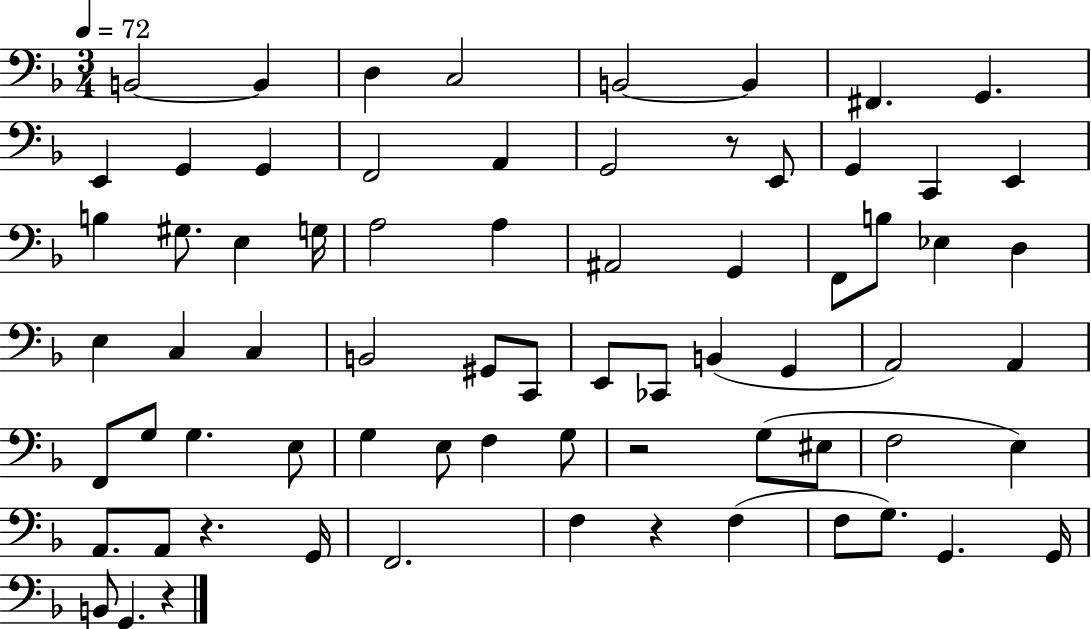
X:1
T:
M:3/4
L:1/8
Q:1/4=72
K:F clef=bass
=B,,4- =B,,2 | D,2 C,4 | =B,,4- =B,,2 | ^F,,3 G,,3 |
E,,2 G,,2 G,,2 | F,,4 A,,2 | G,,4 z E,, | G,,2 C,,2 E,,2 |
=B,2 ^G,3/2 E,2 =G,/2 | A,4 A,2 | ^A,,4 G,,2 | F,, =B, _E,2 D,2 |
E,2 C,2 C,2 | =B,,4 ^G,, C,, | E,, _C,, (=B,,2 G,,2 | A,,4) A,,2 |
F,, G, G,3 E, | G,2 E, F,2 G, | z4 (G, ^E, | F,4 E,2) |
A,,3/2 A,, z3 G,,/2 | F,,6 | F,2 z2 (F,2 | F, G,3/2) G,,3 G,,/2 |
=B,, G,,3 z2 |]